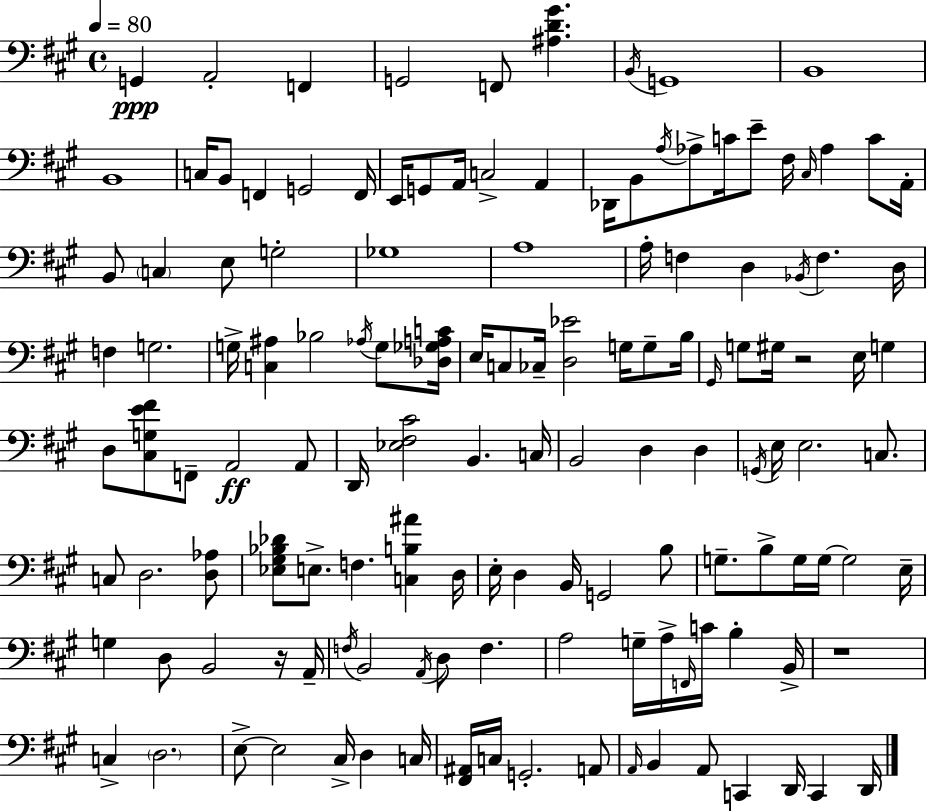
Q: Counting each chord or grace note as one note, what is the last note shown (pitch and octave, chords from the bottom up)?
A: D2